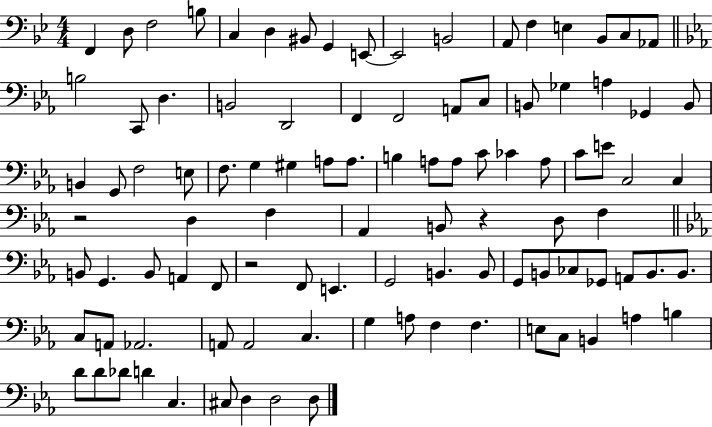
F2/q D3/e F3/h B3/e C3/q D3/q B#2/e G2/q E2/e E2/h B2/h A2/e F3/q E3/q Bb2/e C3/e Ab2/e B3/h C2/e D3/q. B2/h D2/h F2/q F2/h A2/e C3/e B2/e Gb3/q A3/q Gb2/q B2/e B2/q G2/e F3/h E3/e F3/e. G3/q G#3/q A3/e A3/e. B3/q A3/e A3/e C4/e Cb4/q A3/e C4/e E4/e C3/h C3/q R/h D3/q F3/q Ab2/q B2/e R/q D3/e F3/q B2/e G2/q. B2/e A2/q F2/e R/h F2/e E2/q. G2/h B2/q. B2/e G2/e B2/e Cb3/e Gb2/e A2/e B2/e. B2/e. C3/e A2/e Ab2/h. A2/e A2/h C3/q. G3/q A3/e F3/q F3/q. E3/e C3/e B2/q A3/q B3/q D4/e D4/e Db4/e D4/q C3/q. C#3/e D3/q D3/h D3/e